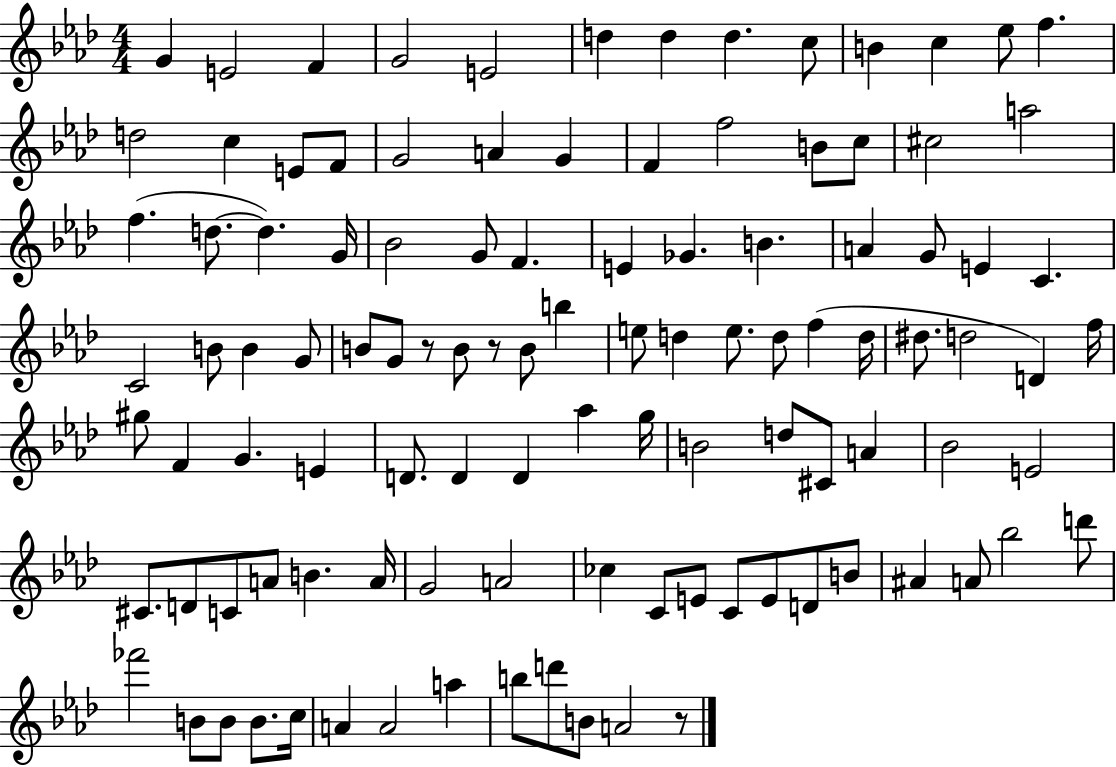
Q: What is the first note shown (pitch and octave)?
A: G4